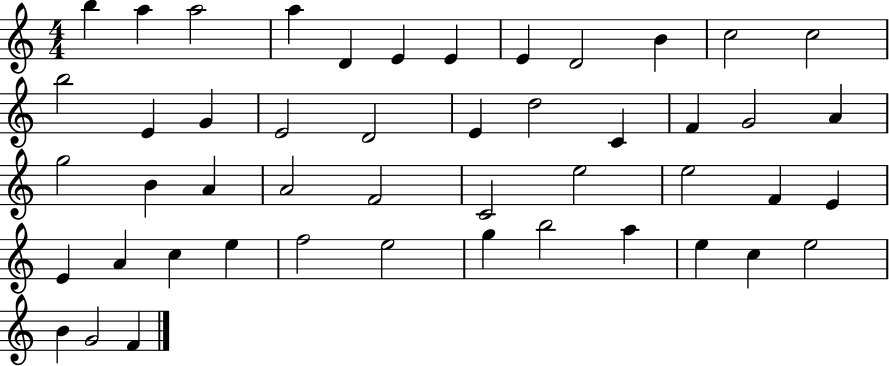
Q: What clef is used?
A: treble